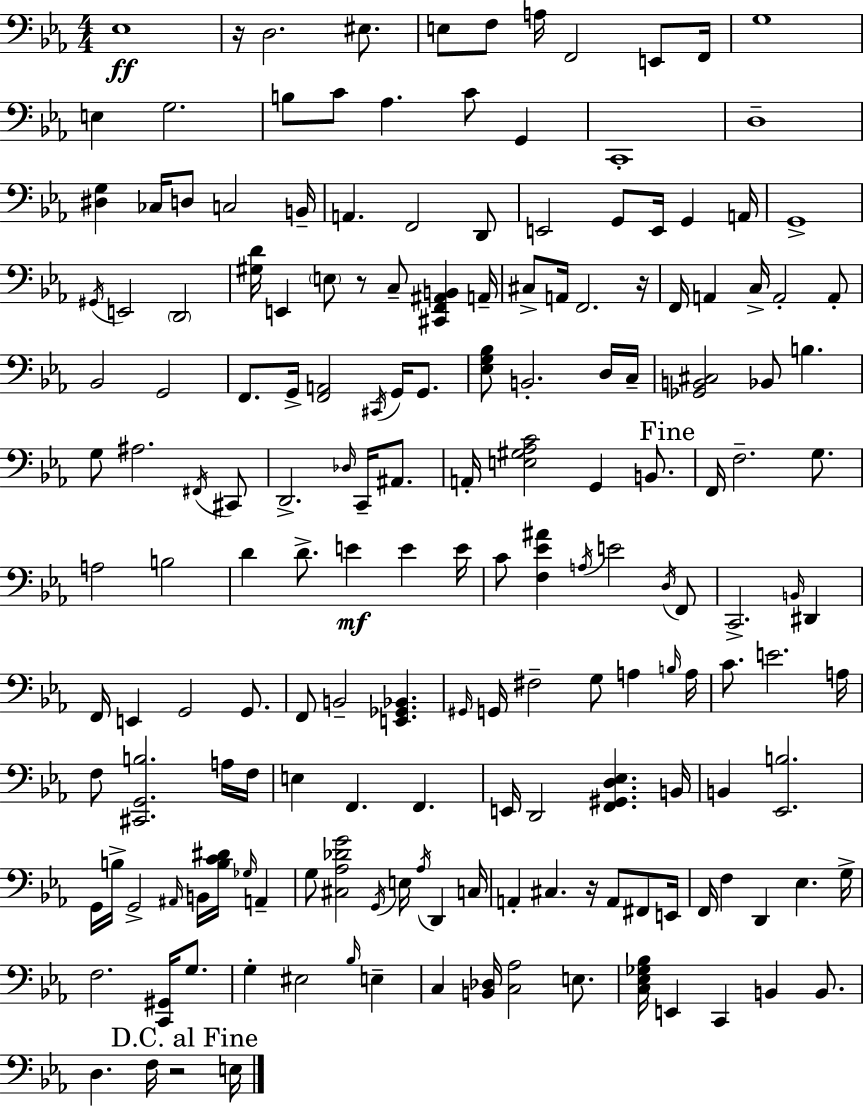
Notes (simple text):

Eb3/w R/s D3/h. E#3/e. E3/e F3/e A3/s F2/h E2/e F2/s G3/w E3/q G3/h. B3/e C4/e Ab3/q. C4/e G2/q C2/w D3/w [D#3,G3]/q Cb3/s D3/e C3/h B2/s A2/q. F2/h D2/e E2/h G2/e E2/s G2/q A2/s G2/w {G#2/s} E2/h D2/h [G#3,D4]/s E2/q E3/e R/e C3/e [C#2,F2,A#2,B2]/q A2/s C#3/e A2/s F2/h. R/s F2/s A2/q C3/s A2/h A2/e Bb2/h G2/h F2/e. G2/s [F2,A2]/h {C#2/s} G2/s G2/e. [Eb3,G3,Bb3]/e B2/h. D3/s C3/s [Gb2,B2,C#3]/h Bb2/e B3/q. G3/e A#3/h. {F#2/s} C#2/e D2/h. {Db3/s} C2/s A#2/e. A2/s [E3,G#3,Ab3,C4]/h G2/q B2/e. F2/s F3/h. G3/e. A3/h B3/h D4/q D4/e. E4/q E4/q E4/s C4/e [F3,Eb4,A#4]/q {A3/s} E4/h {D3/s} F2/e C2/h. {B2/s} D#2/q F2/s E2/q G2/h G2/e. F2/e B2/h [E2,Gb2,Bb2]/q. {G#2/s} G2/s F#3/h G3/e A3/q {B3/s} A3/s C4/e. E4/h. A3/s F3/e [C#2,G2,B3]/h. A3/s F3/s E3/q F2/q. F2/q. E2/s D2/h [F2,G#2,D3,Eb3]/q. B2/s B2/q [Eb2,B3]/h. G2/s B3/s G2/h {A#2/s} B2/s [B3,C4,D#4]/s {Gb3/s} A2/q G3/e [C#3,Ab3,Db4,G4]/h {G2/s} E3/s {Ab3/s} D2/q C3/s A2/q C#3/q. R/s A2/e F#2/e E2/s F2/s F3/q D2/q Eb3/q. G3/s F3/h. [C2,G#2]/s G3/e. G3/q E#3/h {Bb3/s} E3/q C3/q [B2,Db3]/s [C3,Ab3]/h E3/e. [C3,Eb3,Gb3,Bb3]/s E2/q C2/q B2/q B2/e. D3/q. F3/s R/h E3/s